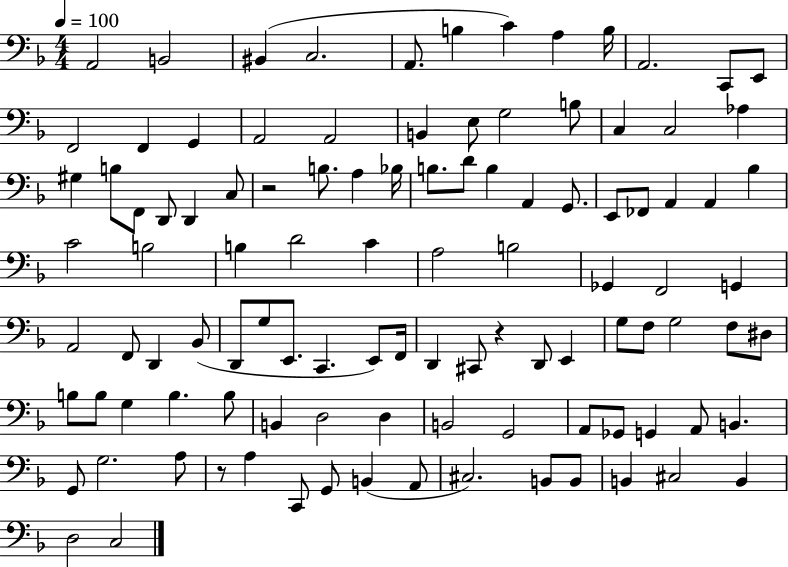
{
  \clef bass
  \numericTimeSignature
  \time 4/4
  \key f \major
  \tempo 4 = 100
  a,2 b,2 | bis,4( c2. | a,8. b4 c'4) a4 b16 | a,2. c,8 e,8 | \break f,2 f,4 g,4 | a,2 a,2 | b,4 e8 g2 b8 | c4 c2 aes4 | \break gis4 b8 f,8 d,8 d,4 c8 | r2 b8. a4 bes16 | b8. d'8 b4 a,4 g,8. | e,8 fes,8 a,4 a,4 bes4 | \break c'2 b2 | b4 d'2 c'4 | a2 b2 | ges,4 f,2 g,4 | \break a,2 f,8 d,4 bes,8( | d,8 g8 e,8. c,4. e,8) f,16 | d,4 cis,8 r4 d,8 e,4 | g8 f8 g2 f8 dis8 | \break b8 b8 g4 b4. b8 | b,4 d2 d4 | b,2 g,2 | a,8 ges,8 g,4 a,8 b,4. | \break g,8 g2. a8 | r8 a4 c,8 g,8 b,4( a,8 | cis2.) b,8 b,8 | b,4 cis2 b,4 | \break d2 c2 | \bar "|."
}